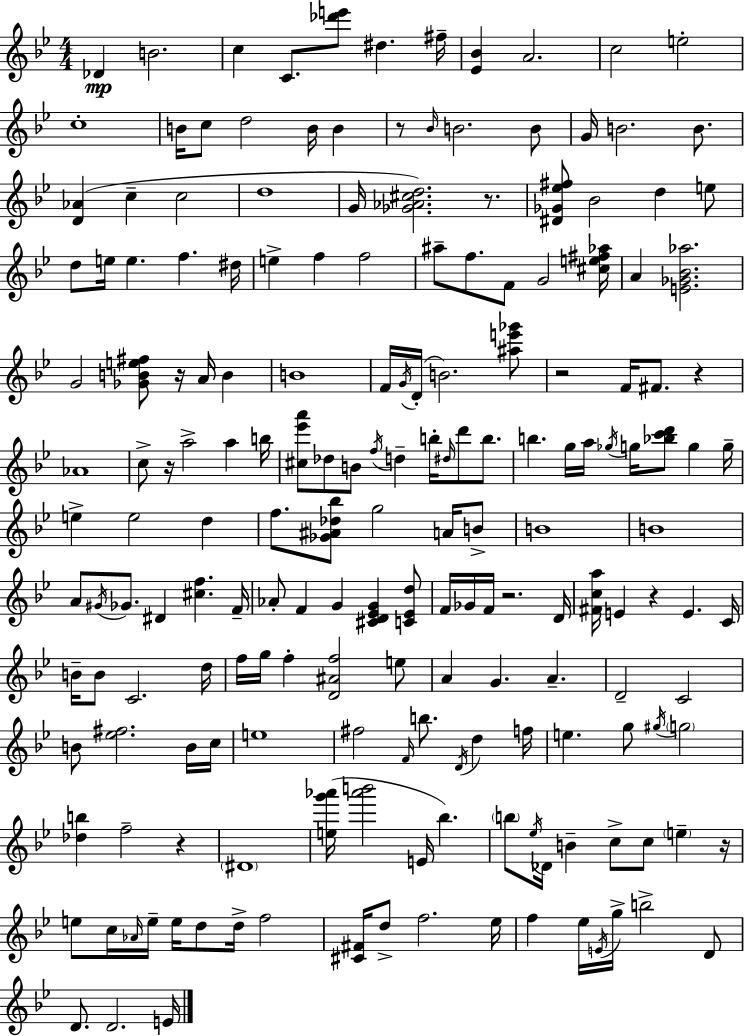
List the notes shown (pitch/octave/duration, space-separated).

Db4/q B4/h. C5/q C4/e. [Db6,E6]/e D#5/q. F#5/s [Eb4,Bb4]/q A4/h. C5/h E5/h C5/w B4/s C5/e D5/h B4/s B4/q R/e {Bb4/s} B4/h. B4/e G4/s B4/h. B4/e. [D4,Ab4]/q C5/q C5/h D5/w G4/s [Gb4,Ab4,C#5,D5]/h. R/e. [D#4,Gb4,Eb5,F#5]/e Bb4/h D5/q E5/e D5/e E5/s E5/q. F5/q. D#5/s E5/q F5/q F5/h A#5/e F5/e. F4/e G4/h [C#5,E5,F#5,Ab5]/s A4/q [E4,Gb4,Bb4,Ab5]/h. G4/h [Gb4,B4,E5,F#5]/e R/s A4/s B4/q B4/w F4/s {G4/s} D4/s B4/h. [A#5,E6,Gb6]/e R/h F4/s F#4/e. R/q Ab4/w C5/e R/s A5/h A5/q B5/s [C#5,Eb6,A6]/e Db5/e B4/e {F5/s} D5/q B5/s {D#5/s} D6/e B5/e. B5/q. G5/s A5/s {Gb5/s} G5/s [Bb5,C6,D6]/e G5/q G5/s E5/q E5/h D5/q F5/e. [Gb4,A#4,Db5,Bb5]/e G5/h A4/s B4/e B4/w B4/w A4/e {G#4/s} Gb4/e. D#4/q [C#5,F5]/q. F4/s Ab4/e F4/q G4/q [C#4,D4,Eb4,G4]/q [C4,Eb4,D5]/e F4/s Gb4/s F4/s R/h. D4/s [F#4,C5,A5]/s E4/q R/q E4/q. C4/s B4/s B4/e C4/h. D5/s F5/s G5/s F5/q [D4,A#4,F5]/h E5/e A4/q G4/q. A4/q. D4/h C4/h B4/e [Eb5,F#5]/h. B4/s C5/s E5/w F#5/h {F4/s} B5/e. {D4/s} D5/q F5/s E5/q. G5/e {G#5/s} G5/h [Db5,B5]/q F5/h R/q D#4/w [E5,G6,Ab6]/s [Ab6,B6]/h E4/s Bb5/q. B5/e {Eb5/s} Db4/s B4/q C5/e C5/e E5/q R/s E5/e C5/s {Ab4/s} E5/s E5/s D5/e D5/s F5/h [C#4,F#4]/s D5/e F5/h. Eb5/s F5/q Eb5/s {E4/s} G5/s B5/h D4/e D4/e. D4/h. E4/s